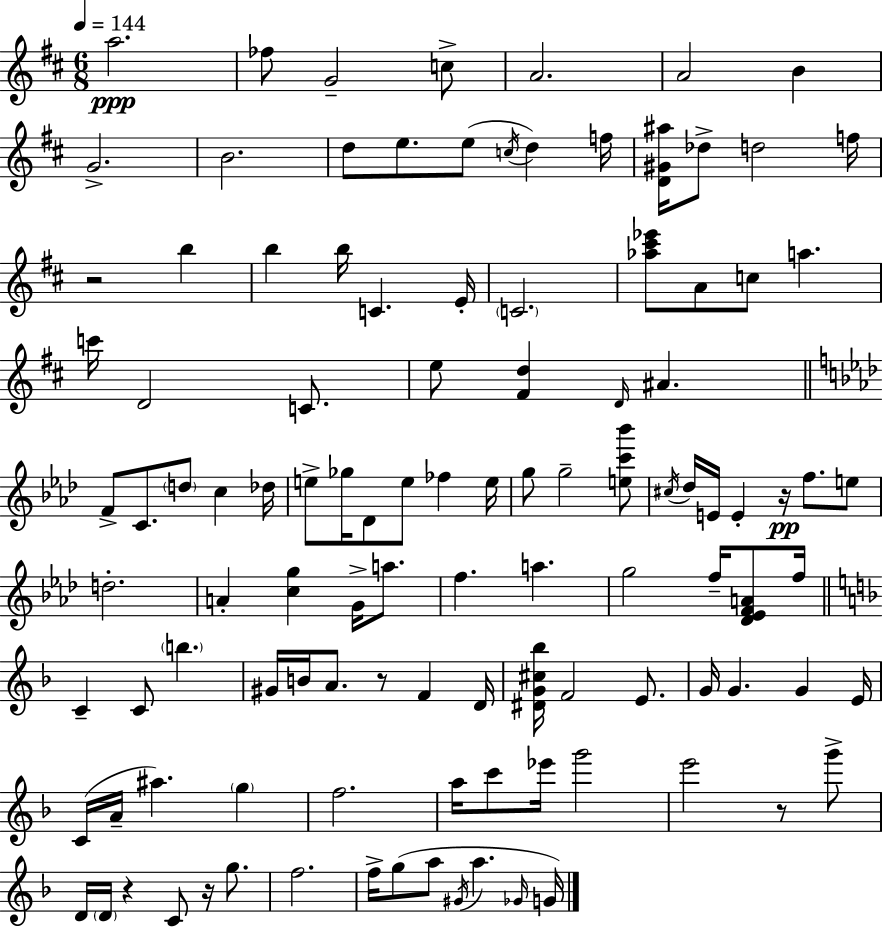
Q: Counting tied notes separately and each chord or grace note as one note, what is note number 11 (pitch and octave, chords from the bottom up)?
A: E5